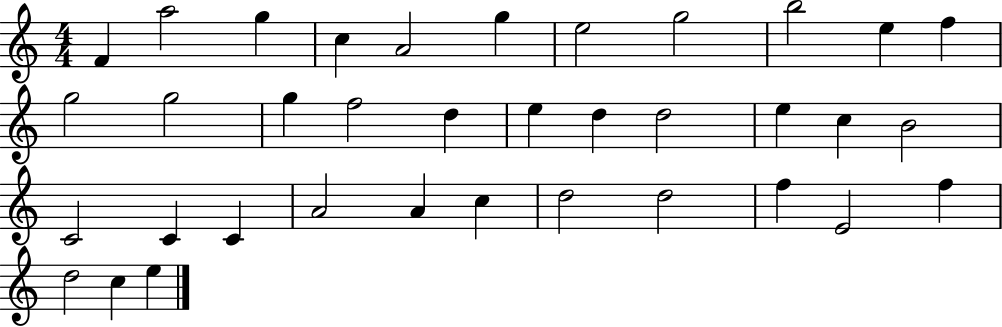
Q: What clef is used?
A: treble